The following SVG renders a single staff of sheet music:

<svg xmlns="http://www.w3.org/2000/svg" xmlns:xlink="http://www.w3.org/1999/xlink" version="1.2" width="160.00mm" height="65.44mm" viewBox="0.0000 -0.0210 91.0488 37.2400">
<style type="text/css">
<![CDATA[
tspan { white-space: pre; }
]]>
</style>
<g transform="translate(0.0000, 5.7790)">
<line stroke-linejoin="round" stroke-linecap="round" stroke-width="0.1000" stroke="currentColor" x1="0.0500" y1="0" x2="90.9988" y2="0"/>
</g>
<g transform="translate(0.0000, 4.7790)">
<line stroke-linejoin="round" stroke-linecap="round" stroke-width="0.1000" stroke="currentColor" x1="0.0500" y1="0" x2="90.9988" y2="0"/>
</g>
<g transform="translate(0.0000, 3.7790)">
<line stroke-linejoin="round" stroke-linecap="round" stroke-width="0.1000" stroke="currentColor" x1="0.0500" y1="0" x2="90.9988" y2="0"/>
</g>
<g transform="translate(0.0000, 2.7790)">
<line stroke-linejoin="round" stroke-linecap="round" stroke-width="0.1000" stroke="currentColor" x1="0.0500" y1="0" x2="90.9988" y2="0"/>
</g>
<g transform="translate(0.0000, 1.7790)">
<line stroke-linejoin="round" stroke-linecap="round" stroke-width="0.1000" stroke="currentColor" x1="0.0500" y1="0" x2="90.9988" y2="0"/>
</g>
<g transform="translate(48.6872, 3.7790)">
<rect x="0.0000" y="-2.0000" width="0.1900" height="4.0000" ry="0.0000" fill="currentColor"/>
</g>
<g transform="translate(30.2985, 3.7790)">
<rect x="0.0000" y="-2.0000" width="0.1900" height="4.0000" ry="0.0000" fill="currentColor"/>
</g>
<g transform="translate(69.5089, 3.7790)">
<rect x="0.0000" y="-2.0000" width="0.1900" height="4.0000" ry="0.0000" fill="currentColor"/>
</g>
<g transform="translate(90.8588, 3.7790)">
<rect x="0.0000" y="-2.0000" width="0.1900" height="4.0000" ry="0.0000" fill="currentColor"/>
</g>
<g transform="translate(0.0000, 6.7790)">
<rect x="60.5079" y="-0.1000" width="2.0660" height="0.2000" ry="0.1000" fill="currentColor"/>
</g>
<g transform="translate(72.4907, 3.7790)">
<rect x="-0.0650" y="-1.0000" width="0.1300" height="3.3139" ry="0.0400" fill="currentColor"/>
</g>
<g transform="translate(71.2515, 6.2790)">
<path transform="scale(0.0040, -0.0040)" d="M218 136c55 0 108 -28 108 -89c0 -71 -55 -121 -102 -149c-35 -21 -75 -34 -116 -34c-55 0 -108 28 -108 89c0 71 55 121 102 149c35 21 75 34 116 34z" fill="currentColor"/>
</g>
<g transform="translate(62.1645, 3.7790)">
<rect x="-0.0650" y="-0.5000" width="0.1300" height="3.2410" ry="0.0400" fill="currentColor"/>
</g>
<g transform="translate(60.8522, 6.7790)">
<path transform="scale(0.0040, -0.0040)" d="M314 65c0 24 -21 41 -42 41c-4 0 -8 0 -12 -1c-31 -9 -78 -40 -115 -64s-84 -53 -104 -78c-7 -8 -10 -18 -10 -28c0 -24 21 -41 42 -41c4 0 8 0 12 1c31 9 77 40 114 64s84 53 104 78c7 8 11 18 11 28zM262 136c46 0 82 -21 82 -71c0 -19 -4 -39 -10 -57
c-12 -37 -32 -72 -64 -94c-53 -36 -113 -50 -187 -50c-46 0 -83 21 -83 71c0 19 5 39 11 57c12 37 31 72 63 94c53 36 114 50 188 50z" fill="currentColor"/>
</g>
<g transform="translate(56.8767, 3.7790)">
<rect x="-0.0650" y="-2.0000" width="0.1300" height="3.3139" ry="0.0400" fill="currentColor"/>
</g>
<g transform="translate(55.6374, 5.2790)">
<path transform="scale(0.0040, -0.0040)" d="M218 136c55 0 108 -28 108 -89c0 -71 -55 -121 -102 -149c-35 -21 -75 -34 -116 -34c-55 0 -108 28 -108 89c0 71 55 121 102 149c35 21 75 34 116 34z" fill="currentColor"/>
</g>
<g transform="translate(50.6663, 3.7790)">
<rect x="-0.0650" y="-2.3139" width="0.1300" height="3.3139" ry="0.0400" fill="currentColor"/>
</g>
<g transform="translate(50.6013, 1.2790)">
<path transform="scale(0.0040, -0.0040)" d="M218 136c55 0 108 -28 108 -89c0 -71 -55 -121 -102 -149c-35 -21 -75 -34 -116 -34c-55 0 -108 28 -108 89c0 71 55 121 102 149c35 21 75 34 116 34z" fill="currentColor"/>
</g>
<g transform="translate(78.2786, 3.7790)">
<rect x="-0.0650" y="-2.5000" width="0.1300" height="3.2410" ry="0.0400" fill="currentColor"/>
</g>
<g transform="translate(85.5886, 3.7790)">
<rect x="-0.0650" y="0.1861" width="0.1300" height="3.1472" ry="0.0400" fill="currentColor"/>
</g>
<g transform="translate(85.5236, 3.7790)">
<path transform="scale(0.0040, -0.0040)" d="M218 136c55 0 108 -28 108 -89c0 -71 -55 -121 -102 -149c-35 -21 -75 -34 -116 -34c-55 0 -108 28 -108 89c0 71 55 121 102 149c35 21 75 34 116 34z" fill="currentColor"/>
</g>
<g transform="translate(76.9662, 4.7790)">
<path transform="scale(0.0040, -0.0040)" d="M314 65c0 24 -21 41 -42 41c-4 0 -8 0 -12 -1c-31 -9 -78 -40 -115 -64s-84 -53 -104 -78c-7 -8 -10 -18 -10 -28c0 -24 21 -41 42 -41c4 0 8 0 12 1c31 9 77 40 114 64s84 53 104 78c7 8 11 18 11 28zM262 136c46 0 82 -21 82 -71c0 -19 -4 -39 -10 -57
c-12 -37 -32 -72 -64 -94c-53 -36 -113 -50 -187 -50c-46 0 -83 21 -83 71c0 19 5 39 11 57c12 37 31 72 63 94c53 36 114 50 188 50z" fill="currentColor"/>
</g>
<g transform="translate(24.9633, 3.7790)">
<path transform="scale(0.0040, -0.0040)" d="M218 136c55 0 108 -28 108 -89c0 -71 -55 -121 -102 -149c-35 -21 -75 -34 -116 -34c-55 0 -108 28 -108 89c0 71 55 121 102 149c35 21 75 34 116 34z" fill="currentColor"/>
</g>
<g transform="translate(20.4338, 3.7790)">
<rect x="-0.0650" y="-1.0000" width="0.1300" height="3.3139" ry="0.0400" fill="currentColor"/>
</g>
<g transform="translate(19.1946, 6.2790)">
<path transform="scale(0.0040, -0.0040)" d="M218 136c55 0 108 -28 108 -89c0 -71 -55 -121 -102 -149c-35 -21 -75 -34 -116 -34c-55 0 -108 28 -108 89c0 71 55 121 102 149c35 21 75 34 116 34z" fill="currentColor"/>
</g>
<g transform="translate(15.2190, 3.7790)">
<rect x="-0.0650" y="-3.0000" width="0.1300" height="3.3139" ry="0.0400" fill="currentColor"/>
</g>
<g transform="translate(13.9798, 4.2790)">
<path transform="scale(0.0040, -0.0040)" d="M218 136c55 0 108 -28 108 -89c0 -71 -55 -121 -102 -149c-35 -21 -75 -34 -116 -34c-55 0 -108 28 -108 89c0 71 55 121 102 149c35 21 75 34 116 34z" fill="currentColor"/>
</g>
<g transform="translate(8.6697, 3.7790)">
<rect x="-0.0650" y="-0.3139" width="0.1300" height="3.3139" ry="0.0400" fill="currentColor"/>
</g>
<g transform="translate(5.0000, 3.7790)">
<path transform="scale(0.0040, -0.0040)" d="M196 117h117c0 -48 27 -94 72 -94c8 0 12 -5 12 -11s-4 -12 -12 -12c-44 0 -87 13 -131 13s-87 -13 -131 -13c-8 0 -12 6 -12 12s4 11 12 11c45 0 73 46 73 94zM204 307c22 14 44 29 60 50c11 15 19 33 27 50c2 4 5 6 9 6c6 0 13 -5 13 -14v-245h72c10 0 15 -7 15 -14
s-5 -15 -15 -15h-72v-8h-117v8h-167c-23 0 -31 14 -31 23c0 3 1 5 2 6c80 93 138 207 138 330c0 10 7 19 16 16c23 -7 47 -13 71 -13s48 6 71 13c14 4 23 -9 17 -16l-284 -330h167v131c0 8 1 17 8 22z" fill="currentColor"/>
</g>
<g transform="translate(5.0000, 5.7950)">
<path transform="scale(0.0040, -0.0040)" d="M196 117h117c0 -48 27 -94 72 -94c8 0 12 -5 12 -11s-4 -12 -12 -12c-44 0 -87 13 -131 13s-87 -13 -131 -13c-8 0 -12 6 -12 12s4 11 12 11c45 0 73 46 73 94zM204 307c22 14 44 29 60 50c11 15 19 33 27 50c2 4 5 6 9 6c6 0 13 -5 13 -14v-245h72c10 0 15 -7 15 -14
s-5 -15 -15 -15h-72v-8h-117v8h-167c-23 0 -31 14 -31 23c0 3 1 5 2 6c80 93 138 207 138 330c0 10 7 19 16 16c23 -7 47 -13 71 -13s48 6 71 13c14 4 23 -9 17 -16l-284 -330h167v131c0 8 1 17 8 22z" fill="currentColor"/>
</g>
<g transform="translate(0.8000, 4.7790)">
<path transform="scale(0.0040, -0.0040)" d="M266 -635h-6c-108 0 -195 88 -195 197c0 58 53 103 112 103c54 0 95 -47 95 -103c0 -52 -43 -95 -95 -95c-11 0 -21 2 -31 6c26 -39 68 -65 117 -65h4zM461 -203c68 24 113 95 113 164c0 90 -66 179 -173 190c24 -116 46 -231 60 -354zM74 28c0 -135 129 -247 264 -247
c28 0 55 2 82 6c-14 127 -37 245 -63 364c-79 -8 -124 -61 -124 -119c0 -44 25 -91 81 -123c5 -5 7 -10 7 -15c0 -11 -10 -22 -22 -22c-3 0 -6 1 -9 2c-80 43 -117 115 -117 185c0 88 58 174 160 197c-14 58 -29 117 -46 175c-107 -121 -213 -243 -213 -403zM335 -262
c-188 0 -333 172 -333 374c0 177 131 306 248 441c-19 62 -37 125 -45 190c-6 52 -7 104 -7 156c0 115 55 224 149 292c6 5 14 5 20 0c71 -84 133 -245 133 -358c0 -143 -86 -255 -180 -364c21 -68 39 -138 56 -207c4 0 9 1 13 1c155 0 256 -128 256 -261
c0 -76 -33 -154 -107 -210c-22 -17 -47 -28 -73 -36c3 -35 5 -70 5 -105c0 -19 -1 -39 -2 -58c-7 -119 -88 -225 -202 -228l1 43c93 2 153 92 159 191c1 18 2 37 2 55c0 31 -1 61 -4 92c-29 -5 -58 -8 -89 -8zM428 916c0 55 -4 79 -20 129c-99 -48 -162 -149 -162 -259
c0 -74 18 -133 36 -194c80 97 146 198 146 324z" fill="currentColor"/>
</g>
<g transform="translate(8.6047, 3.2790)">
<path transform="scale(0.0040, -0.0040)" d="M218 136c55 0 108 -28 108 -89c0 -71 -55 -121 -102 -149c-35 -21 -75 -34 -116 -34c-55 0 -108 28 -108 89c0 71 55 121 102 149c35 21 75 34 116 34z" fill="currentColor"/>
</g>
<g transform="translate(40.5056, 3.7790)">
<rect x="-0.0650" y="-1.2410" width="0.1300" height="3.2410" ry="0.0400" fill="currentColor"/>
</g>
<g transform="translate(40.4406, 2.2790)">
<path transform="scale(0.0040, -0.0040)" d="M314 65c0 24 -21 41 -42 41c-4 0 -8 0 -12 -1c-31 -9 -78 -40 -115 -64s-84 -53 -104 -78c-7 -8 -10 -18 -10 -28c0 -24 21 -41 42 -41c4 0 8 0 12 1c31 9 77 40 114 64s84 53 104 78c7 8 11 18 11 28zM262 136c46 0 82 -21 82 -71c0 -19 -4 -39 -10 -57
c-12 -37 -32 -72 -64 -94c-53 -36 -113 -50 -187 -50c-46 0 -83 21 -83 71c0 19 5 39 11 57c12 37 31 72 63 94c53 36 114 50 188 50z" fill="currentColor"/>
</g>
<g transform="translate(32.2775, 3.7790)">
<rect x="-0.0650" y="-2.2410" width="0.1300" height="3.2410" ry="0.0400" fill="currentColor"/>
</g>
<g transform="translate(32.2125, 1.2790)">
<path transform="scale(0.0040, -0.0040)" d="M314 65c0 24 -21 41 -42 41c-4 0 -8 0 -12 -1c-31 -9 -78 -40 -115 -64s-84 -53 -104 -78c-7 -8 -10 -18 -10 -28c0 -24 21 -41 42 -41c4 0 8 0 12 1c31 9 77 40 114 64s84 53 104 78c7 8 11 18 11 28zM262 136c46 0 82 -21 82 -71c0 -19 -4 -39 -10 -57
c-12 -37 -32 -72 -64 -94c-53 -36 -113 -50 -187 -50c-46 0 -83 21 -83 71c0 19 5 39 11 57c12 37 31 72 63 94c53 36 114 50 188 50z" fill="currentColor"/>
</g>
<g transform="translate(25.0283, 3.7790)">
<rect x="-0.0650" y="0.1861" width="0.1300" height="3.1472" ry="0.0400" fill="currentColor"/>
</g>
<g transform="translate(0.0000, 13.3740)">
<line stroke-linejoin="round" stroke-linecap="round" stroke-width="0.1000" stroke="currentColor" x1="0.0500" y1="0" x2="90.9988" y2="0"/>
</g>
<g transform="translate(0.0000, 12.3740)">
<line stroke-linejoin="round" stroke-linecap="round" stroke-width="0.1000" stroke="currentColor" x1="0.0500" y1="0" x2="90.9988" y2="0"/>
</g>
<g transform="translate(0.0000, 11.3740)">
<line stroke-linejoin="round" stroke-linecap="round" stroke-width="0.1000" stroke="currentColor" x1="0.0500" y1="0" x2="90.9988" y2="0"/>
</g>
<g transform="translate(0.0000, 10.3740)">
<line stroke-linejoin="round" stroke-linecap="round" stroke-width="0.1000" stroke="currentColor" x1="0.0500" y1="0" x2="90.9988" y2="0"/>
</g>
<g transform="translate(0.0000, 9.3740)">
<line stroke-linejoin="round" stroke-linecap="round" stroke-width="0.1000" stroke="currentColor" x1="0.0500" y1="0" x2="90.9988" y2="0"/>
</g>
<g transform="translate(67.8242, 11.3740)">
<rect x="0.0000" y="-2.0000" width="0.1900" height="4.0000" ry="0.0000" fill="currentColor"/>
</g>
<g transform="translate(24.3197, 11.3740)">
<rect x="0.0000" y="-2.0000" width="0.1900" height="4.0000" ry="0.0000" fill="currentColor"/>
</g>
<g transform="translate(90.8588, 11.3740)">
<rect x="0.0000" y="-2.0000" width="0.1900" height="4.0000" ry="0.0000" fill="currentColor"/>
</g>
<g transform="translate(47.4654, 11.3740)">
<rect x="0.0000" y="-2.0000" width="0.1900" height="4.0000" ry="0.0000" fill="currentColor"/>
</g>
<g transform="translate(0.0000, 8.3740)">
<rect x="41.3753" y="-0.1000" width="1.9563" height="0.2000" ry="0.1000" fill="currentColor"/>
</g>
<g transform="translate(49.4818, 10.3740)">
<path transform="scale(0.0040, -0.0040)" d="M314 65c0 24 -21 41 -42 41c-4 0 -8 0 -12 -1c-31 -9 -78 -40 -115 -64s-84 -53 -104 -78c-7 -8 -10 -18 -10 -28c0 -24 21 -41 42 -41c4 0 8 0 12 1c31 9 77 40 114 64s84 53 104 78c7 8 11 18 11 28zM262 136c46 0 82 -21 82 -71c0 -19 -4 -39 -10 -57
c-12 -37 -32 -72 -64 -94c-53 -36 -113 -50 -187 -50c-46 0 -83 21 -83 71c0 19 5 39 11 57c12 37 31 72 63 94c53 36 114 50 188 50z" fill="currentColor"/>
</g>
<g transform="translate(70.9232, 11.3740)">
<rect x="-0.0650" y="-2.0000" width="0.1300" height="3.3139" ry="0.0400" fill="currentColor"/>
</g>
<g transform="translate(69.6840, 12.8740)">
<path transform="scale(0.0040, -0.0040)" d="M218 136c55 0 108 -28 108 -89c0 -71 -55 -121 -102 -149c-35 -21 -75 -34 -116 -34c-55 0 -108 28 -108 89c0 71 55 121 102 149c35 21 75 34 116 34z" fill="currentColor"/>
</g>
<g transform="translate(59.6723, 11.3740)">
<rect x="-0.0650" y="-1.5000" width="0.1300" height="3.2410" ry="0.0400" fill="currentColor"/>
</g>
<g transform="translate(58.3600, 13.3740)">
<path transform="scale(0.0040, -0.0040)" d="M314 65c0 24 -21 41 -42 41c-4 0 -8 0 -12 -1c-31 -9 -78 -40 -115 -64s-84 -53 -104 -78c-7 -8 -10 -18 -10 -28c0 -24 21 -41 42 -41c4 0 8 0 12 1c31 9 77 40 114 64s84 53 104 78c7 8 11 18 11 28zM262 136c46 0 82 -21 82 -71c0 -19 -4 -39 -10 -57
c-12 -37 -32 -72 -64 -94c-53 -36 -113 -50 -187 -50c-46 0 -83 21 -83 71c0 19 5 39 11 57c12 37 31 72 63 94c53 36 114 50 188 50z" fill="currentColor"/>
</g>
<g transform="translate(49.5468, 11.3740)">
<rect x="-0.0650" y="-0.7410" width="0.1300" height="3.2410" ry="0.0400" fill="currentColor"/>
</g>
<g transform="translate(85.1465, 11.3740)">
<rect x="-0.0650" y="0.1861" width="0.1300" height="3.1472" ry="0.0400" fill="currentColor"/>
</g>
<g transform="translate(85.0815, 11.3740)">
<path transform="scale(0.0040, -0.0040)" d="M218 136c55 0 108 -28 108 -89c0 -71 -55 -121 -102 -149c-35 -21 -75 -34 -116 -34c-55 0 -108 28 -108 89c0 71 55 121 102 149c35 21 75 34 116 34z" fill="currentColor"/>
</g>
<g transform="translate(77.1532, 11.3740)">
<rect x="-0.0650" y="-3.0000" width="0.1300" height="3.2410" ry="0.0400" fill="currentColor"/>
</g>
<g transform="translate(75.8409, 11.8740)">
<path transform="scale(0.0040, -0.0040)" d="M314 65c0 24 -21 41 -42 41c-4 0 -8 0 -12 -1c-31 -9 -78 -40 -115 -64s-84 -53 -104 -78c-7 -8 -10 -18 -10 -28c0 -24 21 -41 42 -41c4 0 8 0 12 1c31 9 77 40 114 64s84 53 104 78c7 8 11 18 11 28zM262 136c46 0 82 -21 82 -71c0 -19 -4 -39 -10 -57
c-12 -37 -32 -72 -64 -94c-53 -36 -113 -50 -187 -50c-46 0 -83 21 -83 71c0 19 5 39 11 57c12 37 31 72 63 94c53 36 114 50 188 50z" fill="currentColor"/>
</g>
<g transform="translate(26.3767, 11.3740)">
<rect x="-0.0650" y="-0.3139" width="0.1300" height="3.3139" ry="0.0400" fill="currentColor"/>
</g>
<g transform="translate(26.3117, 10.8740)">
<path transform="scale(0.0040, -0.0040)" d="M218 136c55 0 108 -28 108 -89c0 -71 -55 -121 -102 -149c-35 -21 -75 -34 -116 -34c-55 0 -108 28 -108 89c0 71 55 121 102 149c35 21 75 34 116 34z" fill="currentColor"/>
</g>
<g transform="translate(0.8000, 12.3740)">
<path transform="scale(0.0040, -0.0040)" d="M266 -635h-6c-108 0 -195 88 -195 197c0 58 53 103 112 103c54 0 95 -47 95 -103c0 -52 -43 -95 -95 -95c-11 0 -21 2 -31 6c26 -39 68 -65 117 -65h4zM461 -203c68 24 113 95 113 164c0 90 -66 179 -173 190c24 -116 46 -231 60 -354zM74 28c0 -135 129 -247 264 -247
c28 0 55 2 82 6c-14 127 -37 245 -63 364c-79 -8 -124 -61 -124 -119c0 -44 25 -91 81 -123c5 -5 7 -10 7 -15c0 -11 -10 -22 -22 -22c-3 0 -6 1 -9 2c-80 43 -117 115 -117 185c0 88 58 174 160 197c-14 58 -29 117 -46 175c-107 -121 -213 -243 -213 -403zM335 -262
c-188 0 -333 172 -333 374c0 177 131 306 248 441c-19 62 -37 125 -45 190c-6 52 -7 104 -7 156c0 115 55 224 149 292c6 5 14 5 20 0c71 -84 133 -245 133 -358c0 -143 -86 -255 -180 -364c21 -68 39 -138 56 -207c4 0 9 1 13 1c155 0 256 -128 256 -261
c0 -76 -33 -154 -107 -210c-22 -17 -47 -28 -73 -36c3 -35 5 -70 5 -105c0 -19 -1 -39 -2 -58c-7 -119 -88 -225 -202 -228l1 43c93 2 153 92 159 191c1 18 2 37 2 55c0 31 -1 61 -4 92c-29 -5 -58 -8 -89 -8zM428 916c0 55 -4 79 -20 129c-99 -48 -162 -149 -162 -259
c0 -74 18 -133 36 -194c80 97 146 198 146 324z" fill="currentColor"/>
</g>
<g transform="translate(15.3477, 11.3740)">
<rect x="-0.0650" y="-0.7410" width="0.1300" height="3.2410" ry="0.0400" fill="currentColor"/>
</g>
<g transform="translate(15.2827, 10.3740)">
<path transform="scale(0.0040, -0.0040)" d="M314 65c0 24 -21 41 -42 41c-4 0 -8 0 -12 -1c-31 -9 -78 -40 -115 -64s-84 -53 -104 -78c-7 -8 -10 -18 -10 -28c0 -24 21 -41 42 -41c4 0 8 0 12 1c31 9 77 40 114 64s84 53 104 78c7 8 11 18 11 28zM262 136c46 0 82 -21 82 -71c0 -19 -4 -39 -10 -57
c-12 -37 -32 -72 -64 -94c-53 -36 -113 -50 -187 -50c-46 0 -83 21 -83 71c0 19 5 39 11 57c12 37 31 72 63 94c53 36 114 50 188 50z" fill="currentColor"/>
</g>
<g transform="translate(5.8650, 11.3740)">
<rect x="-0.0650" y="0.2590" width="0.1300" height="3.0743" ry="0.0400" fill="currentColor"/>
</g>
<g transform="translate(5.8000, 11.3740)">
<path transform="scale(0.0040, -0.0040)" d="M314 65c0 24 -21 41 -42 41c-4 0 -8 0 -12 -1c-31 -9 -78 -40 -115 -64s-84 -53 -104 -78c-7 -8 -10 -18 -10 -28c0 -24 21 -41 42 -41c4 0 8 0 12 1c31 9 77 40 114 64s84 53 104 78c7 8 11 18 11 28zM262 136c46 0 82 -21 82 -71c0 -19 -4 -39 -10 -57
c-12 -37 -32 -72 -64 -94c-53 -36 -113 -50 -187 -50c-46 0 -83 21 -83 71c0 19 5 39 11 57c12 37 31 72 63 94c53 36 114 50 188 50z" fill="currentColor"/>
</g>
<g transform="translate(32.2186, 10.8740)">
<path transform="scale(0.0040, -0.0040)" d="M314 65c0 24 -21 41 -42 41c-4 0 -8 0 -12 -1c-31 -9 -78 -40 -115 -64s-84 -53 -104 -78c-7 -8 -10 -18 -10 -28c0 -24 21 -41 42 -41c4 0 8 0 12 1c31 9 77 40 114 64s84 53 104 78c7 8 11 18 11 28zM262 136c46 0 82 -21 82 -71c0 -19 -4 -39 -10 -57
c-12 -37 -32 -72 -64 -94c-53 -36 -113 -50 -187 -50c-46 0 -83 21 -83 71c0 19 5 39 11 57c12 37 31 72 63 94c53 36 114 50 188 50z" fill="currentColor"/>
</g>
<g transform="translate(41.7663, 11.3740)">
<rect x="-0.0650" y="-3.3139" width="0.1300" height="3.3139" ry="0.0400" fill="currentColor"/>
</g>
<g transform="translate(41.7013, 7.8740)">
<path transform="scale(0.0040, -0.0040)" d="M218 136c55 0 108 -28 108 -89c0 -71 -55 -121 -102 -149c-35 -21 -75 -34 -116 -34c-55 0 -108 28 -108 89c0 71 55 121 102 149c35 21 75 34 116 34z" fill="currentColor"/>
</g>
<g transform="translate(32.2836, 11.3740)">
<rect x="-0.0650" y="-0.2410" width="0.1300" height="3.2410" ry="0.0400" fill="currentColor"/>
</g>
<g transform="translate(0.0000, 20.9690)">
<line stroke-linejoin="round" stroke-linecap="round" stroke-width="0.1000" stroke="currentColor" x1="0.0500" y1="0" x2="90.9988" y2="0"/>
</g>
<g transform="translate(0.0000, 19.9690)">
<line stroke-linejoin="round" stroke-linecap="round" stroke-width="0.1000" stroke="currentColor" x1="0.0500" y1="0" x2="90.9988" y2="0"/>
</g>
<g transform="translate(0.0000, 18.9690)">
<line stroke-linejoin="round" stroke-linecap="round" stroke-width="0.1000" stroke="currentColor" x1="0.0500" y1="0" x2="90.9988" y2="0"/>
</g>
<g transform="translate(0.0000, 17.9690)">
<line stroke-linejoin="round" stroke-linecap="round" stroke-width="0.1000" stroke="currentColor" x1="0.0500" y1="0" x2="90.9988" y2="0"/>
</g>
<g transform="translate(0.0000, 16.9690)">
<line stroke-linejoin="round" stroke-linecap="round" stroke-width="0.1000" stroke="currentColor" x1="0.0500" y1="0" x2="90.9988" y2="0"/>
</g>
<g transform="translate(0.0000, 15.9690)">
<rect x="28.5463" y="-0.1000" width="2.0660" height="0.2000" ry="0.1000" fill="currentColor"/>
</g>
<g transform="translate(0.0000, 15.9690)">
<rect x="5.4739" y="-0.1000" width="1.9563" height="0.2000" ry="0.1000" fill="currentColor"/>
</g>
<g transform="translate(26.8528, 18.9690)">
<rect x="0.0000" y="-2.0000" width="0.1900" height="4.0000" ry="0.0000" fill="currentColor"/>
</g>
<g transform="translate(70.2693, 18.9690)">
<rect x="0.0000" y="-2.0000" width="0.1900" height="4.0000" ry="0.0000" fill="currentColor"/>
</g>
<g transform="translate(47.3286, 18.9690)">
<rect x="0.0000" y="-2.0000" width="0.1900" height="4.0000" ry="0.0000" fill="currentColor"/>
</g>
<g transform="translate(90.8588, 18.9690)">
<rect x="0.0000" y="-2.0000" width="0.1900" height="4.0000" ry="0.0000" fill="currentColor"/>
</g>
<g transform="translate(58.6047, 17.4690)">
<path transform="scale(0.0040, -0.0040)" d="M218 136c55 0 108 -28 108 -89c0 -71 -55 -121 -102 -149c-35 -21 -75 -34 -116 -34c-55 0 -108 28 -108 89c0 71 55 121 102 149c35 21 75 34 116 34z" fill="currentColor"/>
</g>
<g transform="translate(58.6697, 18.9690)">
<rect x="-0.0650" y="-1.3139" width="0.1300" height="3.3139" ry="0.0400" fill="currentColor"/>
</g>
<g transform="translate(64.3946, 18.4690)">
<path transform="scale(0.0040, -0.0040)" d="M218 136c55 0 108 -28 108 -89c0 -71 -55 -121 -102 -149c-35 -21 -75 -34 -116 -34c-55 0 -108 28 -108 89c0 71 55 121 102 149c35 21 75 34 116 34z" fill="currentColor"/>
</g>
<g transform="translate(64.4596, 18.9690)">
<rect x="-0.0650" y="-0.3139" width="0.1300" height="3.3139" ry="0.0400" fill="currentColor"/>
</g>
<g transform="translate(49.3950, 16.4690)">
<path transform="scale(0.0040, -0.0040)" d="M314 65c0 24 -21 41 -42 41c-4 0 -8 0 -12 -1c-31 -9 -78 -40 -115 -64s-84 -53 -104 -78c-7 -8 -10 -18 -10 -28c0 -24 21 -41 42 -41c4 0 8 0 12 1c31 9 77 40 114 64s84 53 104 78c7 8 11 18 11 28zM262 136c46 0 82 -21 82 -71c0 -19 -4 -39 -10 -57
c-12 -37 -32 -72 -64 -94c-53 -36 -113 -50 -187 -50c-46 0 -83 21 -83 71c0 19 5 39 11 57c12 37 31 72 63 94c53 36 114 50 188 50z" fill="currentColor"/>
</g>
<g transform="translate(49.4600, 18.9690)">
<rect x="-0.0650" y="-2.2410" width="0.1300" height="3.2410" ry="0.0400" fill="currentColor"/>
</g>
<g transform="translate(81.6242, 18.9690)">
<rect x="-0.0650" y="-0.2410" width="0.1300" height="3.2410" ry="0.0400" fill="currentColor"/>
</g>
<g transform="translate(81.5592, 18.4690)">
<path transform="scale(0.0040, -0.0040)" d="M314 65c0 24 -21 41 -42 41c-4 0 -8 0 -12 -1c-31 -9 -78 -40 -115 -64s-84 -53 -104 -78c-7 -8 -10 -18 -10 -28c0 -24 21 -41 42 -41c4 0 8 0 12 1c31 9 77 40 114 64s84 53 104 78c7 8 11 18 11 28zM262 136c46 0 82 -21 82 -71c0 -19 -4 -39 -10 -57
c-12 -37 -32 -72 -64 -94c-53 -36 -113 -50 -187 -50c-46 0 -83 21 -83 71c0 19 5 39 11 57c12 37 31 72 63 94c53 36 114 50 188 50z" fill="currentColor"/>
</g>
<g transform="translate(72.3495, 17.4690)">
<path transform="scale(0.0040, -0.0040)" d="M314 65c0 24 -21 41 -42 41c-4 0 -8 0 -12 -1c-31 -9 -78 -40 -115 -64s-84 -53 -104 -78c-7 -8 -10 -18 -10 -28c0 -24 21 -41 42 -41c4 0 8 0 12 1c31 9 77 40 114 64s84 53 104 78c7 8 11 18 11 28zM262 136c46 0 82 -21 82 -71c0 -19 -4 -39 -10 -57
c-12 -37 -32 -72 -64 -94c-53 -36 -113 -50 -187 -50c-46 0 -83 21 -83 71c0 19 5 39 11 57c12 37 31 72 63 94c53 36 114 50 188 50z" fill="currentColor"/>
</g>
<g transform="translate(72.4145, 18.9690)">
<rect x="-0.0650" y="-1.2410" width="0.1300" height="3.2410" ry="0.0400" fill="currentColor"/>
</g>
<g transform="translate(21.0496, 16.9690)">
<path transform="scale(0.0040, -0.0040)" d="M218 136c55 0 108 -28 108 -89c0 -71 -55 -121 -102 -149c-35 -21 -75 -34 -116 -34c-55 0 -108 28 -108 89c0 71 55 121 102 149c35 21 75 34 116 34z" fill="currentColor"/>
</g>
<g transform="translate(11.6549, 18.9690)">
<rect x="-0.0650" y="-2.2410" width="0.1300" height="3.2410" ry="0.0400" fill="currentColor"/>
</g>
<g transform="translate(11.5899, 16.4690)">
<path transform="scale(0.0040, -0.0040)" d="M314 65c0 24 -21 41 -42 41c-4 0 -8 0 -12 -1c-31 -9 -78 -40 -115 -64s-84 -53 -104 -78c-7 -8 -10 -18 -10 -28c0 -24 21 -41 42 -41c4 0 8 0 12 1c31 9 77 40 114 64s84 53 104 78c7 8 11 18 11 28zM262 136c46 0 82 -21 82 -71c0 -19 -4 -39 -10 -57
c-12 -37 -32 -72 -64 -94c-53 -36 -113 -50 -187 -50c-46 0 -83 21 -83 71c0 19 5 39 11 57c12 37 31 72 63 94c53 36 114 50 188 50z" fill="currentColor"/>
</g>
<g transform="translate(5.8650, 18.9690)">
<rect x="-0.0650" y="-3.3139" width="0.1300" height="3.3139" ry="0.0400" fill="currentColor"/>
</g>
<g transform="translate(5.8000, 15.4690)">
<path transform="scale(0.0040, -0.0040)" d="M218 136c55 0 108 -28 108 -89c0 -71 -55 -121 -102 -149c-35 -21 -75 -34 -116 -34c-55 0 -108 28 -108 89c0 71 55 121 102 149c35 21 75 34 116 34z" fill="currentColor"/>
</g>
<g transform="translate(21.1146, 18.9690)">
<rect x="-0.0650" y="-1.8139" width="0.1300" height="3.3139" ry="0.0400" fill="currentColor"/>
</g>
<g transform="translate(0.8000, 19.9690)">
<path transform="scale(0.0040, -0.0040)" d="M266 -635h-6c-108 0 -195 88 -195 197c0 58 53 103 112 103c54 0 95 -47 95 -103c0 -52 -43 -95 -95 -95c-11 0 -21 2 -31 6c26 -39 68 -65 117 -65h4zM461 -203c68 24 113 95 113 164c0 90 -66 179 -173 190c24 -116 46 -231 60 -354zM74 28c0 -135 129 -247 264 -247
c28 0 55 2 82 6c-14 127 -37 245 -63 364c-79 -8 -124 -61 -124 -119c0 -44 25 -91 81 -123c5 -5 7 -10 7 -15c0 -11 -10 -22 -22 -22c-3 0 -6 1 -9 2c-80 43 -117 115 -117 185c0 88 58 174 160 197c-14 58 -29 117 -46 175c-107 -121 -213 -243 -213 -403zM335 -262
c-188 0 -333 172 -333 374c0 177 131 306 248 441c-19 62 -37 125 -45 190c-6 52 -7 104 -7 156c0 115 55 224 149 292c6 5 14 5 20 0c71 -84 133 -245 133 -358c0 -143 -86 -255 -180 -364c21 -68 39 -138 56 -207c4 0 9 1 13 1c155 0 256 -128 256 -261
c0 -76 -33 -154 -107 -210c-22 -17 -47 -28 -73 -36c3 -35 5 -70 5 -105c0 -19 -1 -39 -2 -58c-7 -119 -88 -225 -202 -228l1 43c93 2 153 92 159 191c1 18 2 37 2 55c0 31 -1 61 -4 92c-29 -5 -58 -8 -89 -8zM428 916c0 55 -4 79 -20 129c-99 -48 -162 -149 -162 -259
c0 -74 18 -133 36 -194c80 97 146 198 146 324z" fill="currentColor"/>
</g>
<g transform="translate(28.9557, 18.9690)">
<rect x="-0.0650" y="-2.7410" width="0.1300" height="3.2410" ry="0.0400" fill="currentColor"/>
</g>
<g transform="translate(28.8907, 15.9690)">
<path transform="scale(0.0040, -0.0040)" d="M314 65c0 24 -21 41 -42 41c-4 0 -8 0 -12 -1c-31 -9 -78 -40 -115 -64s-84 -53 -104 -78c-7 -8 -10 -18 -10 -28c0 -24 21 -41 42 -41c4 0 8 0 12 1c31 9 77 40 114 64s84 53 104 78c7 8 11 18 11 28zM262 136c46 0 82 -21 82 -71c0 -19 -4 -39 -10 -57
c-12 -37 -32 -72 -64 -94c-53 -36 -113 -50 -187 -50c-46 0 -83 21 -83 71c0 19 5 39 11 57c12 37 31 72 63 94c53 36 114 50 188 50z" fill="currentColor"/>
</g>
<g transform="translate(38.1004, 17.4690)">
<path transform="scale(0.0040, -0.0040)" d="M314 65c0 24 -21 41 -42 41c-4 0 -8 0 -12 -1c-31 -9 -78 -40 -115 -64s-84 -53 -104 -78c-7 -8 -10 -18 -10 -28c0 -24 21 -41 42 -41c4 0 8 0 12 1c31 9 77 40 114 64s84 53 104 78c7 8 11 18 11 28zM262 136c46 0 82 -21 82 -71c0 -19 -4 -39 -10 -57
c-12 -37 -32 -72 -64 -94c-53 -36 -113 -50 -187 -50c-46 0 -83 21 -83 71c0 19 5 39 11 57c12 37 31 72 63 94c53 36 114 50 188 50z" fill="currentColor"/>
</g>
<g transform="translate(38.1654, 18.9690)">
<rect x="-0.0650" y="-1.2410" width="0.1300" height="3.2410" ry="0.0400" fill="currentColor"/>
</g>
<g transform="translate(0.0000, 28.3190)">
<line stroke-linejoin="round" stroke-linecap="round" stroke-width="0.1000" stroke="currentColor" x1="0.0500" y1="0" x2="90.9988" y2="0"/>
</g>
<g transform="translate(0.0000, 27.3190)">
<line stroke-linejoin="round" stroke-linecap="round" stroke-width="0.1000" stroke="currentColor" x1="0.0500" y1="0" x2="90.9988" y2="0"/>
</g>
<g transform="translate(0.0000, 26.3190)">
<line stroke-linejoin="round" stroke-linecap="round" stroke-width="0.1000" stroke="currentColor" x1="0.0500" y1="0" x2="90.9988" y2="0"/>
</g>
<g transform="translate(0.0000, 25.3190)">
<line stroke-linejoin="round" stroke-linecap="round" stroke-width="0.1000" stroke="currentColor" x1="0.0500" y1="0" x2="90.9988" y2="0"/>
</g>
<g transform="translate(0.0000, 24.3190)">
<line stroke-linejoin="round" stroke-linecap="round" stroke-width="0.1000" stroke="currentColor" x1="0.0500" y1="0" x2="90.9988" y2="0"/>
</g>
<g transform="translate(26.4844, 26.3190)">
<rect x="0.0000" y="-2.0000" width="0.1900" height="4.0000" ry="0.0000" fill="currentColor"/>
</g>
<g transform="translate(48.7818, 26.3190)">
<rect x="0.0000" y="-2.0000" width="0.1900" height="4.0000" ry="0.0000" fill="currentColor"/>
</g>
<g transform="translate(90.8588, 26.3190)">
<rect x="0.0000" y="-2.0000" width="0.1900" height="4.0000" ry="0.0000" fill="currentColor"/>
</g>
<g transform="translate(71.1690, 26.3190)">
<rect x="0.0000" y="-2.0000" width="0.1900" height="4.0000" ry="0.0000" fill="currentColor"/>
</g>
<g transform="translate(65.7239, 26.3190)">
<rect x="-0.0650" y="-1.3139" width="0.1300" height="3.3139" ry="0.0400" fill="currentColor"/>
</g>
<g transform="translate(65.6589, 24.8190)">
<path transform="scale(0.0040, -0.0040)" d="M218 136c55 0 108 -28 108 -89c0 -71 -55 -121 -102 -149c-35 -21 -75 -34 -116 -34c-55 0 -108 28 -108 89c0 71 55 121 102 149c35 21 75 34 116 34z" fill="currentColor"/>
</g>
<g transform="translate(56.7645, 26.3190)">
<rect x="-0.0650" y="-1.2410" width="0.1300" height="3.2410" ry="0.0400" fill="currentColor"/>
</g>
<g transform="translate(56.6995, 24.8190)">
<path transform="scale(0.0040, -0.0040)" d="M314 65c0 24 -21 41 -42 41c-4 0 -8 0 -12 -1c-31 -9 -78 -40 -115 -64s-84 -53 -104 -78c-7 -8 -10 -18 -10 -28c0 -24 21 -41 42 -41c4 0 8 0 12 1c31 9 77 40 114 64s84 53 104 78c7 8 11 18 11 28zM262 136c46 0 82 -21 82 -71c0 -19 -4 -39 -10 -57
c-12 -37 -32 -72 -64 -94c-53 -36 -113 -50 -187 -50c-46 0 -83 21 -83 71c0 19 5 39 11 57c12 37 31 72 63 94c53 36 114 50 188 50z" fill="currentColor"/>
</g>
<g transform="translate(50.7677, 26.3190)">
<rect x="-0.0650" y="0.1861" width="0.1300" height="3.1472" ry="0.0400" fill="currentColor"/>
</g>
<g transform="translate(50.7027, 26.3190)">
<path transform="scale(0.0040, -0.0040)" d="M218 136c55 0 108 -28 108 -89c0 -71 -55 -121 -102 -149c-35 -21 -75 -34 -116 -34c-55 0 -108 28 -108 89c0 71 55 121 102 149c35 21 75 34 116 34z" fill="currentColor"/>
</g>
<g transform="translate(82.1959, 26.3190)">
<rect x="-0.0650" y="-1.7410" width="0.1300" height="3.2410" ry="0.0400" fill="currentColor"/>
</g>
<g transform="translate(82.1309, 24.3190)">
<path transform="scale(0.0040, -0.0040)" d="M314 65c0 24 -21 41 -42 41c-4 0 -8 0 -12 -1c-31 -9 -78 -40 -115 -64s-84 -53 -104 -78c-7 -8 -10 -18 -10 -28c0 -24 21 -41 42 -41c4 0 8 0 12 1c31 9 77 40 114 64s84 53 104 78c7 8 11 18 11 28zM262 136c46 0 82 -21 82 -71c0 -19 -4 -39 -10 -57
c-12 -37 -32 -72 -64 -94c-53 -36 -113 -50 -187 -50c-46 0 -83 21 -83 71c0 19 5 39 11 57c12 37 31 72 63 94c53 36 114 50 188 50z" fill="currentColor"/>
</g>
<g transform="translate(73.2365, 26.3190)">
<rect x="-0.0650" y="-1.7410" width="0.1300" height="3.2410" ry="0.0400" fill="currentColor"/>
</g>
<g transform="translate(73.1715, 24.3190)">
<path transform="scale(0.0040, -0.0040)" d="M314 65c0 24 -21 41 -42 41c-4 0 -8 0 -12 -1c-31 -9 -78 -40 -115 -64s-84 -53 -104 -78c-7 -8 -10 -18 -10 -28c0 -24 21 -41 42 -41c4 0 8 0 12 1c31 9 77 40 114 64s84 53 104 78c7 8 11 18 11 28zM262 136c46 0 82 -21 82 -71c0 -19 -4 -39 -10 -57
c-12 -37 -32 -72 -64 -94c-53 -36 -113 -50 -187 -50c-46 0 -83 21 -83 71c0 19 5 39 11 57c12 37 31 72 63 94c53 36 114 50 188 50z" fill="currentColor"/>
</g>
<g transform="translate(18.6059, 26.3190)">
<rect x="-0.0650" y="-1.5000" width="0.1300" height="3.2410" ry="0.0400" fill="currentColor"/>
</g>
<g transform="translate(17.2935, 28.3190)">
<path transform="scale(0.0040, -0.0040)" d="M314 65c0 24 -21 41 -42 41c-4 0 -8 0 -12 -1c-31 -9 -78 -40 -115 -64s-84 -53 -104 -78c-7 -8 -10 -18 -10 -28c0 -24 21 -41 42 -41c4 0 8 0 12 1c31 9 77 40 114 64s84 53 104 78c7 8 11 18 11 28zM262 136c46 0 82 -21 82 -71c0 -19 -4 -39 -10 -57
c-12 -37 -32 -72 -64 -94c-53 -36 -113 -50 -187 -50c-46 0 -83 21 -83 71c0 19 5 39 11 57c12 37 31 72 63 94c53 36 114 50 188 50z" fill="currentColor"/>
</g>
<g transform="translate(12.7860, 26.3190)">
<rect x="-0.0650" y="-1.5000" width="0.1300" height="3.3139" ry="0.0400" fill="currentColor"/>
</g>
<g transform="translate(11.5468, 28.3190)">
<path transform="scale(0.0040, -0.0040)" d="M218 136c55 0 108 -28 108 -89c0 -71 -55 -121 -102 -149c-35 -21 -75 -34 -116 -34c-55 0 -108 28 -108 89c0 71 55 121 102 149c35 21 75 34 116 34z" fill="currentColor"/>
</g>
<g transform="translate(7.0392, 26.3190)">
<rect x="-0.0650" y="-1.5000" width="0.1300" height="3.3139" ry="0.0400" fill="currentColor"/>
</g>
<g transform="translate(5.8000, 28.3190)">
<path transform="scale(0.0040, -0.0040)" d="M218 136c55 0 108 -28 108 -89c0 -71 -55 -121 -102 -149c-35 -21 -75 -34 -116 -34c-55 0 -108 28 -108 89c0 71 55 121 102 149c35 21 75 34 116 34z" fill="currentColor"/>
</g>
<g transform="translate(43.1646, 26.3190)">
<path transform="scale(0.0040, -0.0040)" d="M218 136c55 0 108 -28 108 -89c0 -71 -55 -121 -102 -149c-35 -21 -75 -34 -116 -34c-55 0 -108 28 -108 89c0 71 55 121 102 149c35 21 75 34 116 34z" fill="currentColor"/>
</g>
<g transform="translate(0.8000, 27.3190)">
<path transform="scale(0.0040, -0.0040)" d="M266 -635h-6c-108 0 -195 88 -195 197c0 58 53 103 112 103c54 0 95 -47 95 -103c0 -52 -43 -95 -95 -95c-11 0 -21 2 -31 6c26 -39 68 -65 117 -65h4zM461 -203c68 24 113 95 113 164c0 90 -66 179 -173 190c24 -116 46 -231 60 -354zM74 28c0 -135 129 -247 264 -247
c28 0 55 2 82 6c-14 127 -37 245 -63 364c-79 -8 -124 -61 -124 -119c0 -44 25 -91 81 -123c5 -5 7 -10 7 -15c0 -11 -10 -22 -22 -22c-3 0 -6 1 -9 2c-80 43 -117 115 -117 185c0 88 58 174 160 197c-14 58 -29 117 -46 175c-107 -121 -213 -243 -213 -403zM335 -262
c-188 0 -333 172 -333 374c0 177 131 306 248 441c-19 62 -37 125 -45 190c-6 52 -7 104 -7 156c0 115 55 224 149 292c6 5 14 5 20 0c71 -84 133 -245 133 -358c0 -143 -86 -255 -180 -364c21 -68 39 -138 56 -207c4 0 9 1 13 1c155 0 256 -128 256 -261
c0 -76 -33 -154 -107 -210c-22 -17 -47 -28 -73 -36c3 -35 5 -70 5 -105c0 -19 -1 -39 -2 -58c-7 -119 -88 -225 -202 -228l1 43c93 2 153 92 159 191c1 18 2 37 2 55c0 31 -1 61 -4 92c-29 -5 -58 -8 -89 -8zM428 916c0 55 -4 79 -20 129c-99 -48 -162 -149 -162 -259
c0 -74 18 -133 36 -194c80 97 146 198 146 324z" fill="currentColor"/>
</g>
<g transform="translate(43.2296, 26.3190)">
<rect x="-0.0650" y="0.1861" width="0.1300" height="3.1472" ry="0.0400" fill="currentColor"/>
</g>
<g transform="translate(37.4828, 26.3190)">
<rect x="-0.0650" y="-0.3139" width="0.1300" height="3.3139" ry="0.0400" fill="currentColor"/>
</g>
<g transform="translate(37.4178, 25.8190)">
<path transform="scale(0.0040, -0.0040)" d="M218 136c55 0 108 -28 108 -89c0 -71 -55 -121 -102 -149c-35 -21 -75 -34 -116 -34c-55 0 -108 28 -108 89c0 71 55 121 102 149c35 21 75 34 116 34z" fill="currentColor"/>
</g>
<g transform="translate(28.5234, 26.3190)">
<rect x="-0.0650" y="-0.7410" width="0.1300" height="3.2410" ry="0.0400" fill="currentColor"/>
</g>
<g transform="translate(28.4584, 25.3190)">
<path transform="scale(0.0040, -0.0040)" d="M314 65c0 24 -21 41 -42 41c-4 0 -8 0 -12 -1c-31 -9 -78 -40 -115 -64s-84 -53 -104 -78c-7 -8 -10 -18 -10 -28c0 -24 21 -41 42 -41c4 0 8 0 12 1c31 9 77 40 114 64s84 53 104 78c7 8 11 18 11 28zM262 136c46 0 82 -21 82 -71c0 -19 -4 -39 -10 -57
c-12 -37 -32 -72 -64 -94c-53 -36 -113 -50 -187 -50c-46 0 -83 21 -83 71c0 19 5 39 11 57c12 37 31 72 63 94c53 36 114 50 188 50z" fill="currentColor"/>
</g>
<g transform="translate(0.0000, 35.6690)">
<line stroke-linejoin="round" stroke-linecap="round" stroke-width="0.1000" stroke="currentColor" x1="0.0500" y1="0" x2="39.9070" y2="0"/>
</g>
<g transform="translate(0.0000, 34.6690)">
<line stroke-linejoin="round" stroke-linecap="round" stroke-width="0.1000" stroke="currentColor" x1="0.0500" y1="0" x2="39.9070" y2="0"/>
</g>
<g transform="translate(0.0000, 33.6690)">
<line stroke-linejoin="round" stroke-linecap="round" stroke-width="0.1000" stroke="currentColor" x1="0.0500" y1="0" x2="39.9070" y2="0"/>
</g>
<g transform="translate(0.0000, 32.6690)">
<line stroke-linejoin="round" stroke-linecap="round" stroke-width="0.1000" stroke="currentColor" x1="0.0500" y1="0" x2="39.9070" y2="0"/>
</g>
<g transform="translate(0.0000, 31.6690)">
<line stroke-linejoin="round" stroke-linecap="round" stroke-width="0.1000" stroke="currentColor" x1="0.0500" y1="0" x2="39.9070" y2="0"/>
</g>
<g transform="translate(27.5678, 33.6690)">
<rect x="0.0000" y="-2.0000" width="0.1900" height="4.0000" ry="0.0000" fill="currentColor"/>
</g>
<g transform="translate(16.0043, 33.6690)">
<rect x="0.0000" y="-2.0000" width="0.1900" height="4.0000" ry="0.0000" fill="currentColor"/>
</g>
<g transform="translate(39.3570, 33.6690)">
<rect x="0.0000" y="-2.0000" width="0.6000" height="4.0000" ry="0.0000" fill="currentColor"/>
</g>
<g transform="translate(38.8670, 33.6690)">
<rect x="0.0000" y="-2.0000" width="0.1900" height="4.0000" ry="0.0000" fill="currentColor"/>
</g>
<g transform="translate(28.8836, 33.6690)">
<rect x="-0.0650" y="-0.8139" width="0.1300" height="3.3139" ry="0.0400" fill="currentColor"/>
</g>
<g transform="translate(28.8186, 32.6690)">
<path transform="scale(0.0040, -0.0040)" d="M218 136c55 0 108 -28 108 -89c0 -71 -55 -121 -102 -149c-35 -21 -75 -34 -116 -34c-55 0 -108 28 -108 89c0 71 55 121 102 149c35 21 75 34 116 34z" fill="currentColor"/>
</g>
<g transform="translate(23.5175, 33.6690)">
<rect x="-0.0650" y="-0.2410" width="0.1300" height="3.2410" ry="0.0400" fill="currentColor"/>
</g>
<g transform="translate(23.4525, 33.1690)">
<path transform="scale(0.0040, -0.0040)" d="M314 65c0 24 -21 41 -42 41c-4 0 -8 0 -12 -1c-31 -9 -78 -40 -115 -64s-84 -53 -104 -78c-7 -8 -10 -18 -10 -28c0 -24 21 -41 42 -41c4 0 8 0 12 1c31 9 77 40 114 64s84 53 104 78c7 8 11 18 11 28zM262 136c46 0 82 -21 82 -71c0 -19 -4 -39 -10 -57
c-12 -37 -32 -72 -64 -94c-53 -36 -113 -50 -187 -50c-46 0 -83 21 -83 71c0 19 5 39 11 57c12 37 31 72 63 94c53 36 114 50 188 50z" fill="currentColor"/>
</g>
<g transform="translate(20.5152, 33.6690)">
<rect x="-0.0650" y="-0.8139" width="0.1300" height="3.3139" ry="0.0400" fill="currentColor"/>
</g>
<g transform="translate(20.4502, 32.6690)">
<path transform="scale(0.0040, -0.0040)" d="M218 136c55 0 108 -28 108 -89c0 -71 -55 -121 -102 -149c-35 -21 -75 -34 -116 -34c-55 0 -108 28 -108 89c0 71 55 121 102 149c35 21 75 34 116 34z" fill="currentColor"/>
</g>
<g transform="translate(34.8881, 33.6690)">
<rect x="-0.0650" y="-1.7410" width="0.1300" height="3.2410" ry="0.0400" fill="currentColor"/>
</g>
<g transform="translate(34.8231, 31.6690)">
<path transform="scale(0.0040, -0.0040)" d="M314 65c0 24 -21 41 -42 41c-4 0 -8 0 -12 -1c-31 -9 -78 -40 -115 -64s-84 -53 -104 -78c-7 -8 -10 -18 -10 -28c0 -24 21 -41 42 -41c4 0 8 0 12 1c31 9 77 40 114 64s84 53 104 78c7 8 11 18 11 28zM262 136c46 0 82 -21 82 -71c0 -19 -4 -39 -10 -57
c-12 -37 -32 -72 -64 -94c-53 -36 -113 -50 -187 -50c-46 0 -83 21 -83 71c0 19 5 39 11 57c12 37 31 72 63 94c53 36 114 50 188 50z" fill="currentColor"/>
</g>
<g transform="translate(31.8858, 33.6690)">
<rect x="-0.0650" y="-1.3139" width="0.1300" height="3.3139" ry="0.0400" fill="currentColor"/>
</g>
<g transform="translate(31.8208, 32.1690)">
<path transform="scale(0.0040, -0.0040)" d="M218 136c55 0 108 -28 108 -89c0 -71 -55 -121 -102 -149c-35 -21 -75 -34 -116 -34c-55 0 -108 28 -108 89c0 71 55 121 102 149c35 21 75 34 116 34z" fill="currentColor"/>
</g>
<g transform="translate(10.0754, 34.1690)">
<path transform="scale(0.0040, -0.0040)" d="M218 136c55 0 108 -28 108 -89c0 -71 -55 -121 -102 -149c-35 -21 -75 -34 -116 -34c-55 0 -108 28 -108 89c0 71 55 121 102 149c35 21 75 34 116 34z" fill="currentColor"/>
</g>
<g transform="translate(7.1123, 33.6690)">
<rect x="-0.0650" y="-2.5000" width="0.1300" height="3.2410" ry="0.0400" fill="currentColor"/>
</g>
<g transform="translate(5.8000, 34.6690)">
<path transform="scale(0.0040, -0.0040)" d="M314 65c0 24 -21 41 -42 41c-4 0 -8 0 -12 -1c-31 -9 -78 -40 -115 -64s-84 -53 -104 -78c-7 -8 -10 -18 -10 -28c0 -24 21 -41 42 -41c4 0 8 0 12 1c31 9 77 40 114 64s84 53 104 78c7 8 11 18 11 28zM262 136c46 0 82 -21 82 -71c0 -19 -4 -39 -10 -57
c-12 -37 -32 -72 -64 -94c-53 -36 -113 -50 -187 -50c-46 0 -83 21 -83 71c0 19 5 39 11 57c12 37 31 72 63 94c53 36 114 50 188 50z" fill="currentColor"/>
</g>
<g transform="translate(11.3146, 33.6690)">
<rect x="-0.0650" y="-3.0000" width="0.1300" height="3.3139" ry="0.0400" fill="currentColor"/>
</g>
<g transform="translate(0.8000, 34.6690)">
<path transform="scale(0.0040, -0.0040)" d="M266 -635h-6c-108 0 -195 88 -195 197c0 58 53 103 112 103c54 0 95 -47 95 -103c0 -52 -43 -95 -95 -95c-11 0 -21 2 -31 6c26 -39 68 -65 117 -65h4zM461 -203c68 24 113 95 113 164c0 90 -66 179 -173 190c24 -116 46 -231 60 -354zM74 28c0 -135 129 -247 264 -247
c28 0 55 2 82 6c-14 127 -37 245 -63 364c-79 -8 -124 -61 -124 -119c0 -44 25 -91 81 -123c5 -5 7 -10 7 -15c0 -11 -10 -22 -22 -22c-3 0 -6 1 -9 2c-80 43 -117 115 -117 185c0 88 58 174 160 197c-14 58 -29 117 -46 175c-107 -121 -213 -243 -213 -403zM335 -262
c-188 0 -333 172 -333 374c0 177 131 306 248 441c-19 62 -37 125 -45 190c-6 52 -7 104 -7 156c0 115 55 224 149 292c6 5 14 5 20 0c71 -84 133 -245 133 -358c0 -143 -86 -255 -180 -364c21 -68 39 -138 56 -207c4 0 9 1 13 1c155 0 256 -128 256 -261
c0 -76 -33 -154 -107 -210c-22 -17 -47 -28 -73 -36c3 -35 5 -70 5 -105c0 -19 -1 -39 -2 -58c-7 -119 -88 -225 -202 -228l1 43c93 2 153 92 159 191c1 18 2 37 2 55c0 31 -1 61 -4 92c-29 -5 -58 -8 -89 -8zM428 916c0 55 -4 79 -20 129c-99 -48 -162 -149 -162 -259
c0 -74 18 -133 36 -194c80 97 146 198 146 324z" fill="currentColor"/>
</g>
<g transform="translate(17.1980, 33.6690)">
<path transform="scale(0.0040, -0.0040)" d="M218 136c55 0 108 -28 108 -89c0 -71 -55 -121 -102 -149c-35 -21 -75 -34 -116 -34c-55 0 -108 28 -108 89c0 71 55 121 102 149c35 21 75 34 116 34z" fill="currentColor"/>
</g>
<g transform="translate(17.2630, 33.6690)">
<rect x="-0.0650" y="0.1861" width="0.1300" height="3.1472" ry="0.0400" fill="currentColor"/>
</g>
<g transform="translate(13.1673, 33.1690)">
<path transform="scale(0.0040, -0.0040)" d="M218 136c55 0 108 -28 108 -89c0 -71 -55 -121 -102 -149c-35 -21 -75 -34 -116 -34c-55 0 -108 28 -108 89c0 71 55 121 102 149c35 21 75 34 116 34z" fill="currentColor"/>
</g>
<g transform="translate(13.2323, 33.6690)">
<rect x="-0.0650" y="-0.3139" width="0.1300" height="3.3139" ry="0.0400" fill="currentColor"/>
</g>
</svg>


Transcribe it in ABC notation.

X:1
T:
M:4/4
L:1/8
K:C
c2 A2 D2 B2 | g4 e4 | g2 F2 C4 | D2 G4 B2 |
B4 d4 | c2 c4 b2 | d4 E4 | F2 A4 B2 |
b2 g4 f2 | a4 e4 | g4 e2 c2 | e4 c4 |
E2 E2 E4 | d4 c2 B2 | B2 e4 e2 | f4 f4 |
G4 A2 c2 | B2 d2 c4 | d2 e2 f4 |]